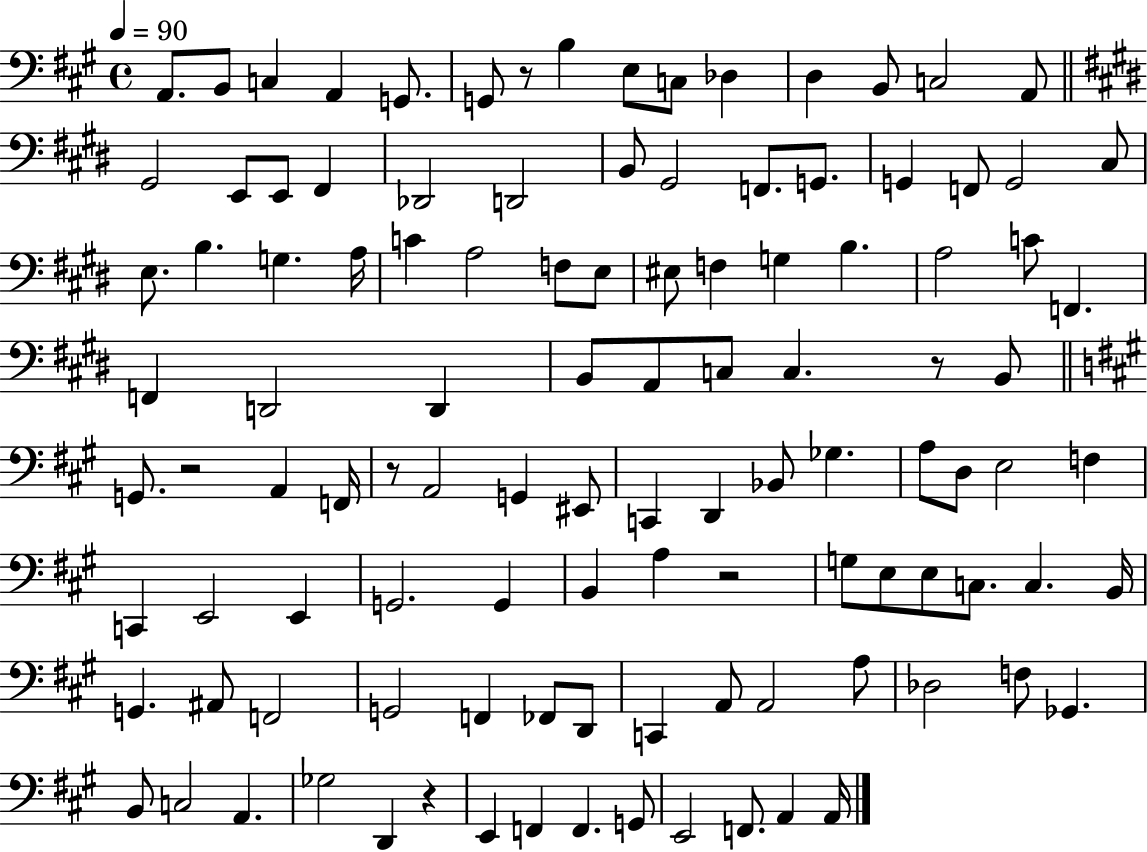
{
  \clef bass
  \time 4/4
  \defaultTimeSignature
  \key a \major
  \tempo 4 = 90
  a,8. b,8 c4 a,4 g,8. | g,8 r8 b4 e8 c8 des4 | d4 b,8 c2 a,8 | \bar "||" \break \key e \major gis,2 e,8 e,8 fis,4 | des,2 d,2 | b,8 gis,2 f,8. g,8. | g,4 f,8 g,2 cis8 | \break e8. b4. g4. a16 | c'4 a2 f8 e8 | eis8 f4 g4 b4. | a2 c'8 f,4. | \break f,4 d,2 d,4 | b,8 a,8 c8 c4. r8 b,8 | \bar "||" \break \key a \major g,8. r2 a,4 f,16 | r8 a,2 g,4 eis,8 | c,4 d,4 bes,8 ges4. | a8 d8 e2 f4 | \break c,4 e,2 e,4 | g,2. g,4 | b,4 a4 r2 | g8 e8 e8 c8. c4. b,16 | \break g,4. ais,8 f,2 | g,2 f,4 fes,8 d,8 | c,4 a,8 a,2 a8 | des2 f8 ges,4. | \break b,8 c2 a,4. | ges2 d,4 r4 | e,4 f,4 f,4. g,8 | e,2 f,8. a,4 a,16 | \break \bar "|."
}